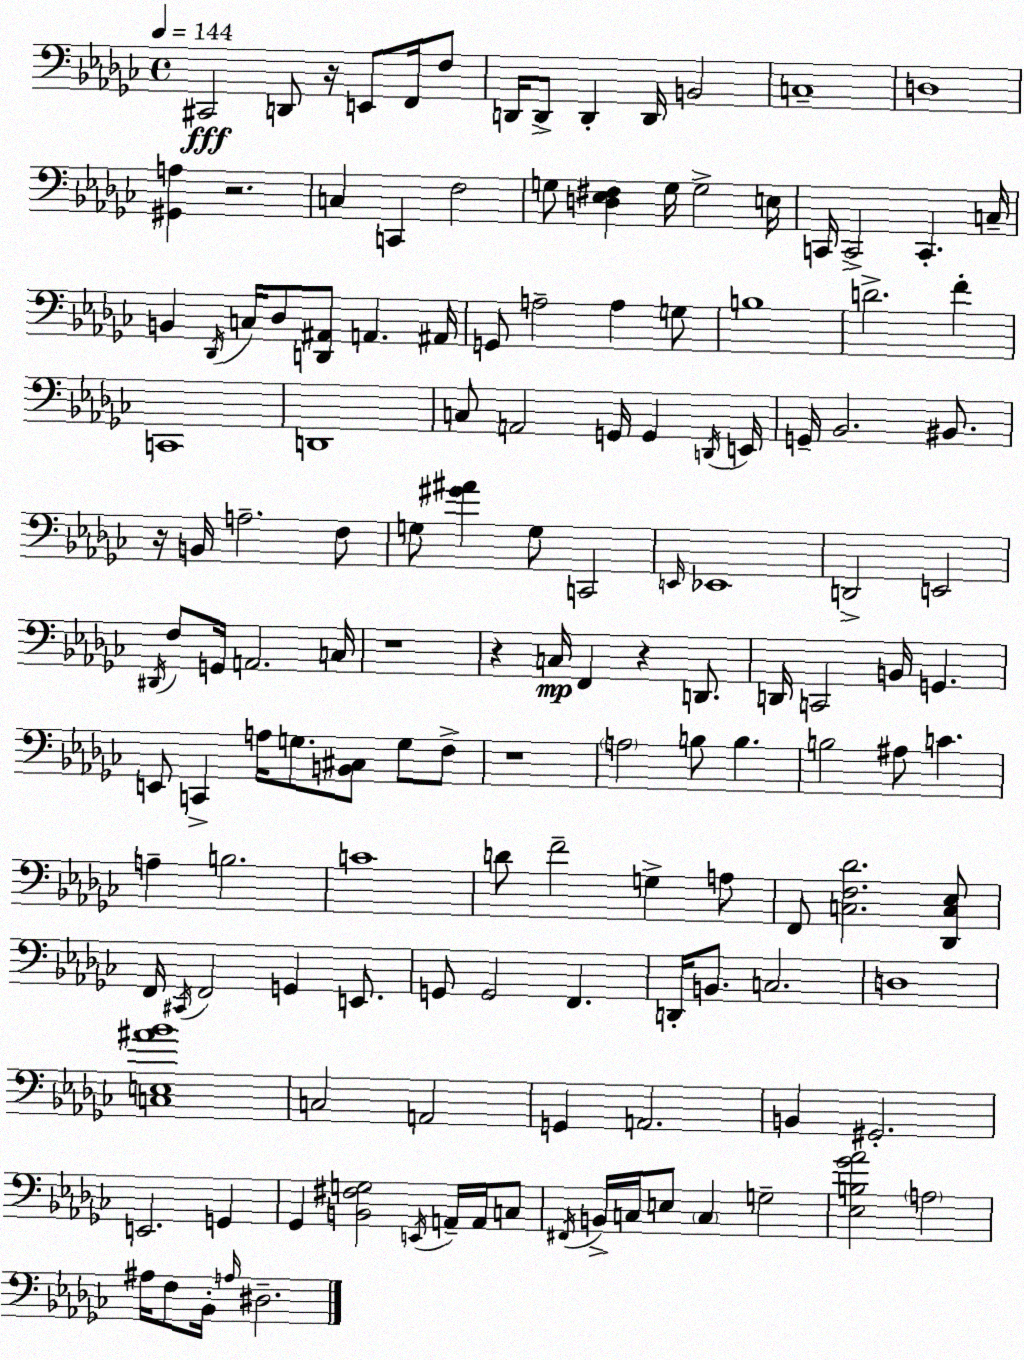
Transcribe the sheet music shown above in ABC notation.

X:1
T:
M:C
L:1/8
Q:1/4=144
K:Ebm clef=bass
!fff!^C,,4 =D,, z/2 =E,, F,,/2 F, | =D,,/2 !accent!=D,, .=D,,2 =D,,/2 =B,,4 | !tenuto!=C,8 | =D,8 |
[^G,,=A,]2 z6 | =C,2 =C,,2 F,4 | =G, [=D,E,^F,]2 =G,/2 !accent!=G,4 =E,/2 | =C,,/2 !accent!=C,,4 .=C,,3 !tenuto!=C,/2 |
=B,,2 {/D,,/2} =C,/2 D, [=D,,^A,,] =A,,3 ^A,,/2 | =G,, !tenuto!=A,4 =A,2 =G, | =B,8 | !accent!=D6 .F2 |
=C,,8 | =D,,8 | =C, =A,,4 =G,,/2 =G,,2 {/=D,,/2} =E,,/2 | !tenuto!=G,,/2 B,,6 ^B,,3/2 |
z/2 =B,,/2 !tenuto!=A,6 F, | =G, [^G^A]2 =G, =C,,4 | {=E,,/2} _E,,8 | !accent!=D,,4 =E,,4 |
{/^D,,/2} F, =G,,/2 =A,,6 =C,/2 | z8 | z2 !mp!=C,/2 F,,2 z2 =D,,3/2 | =D,,/2 =C,,4 =B,,/2 =G,,3 |
=E,, !accent!=C,,2 =A,/2 =G,3/2 [=B,,^C,] =G, !accent!F, | z8 | =A,4 =B, =B,3 | =B,4 ^A, =C3 |
!tenuto!=A,2 =B,6 | =C8 | =D !tenuto!F4 !accent!=G,2 =A, | F,, [=C,F,D]6 [D,,=C,E,] |
F,,/2 {/^C,,/2} F,,4 =G,,2 =E,,3/2 | =G,, =G,,4 F,,3 | .=D,,/2 =B,,3/2 =C,6 | =D,8 |
[=C,=E,^AB]8 | =C,4 =A,,4 | =G,,2 =A,,6 | =B,,2 .^G,,6 |
=E,,6 =G,,2 | G,,2 [=B,,^F,=G,]4 {/=E,,/2} !tenuto!=A,,/2 =A,,/2 =C, | {/^F,,/2} !accent!=B,,/2 =C,/2 =E, =C,2 !tenuto!=G,4 | [E,=B,GA]4 =A,4 |
^A,/2 F, .B,,/2 {=A,/2} !tenuto!^D,6 |]